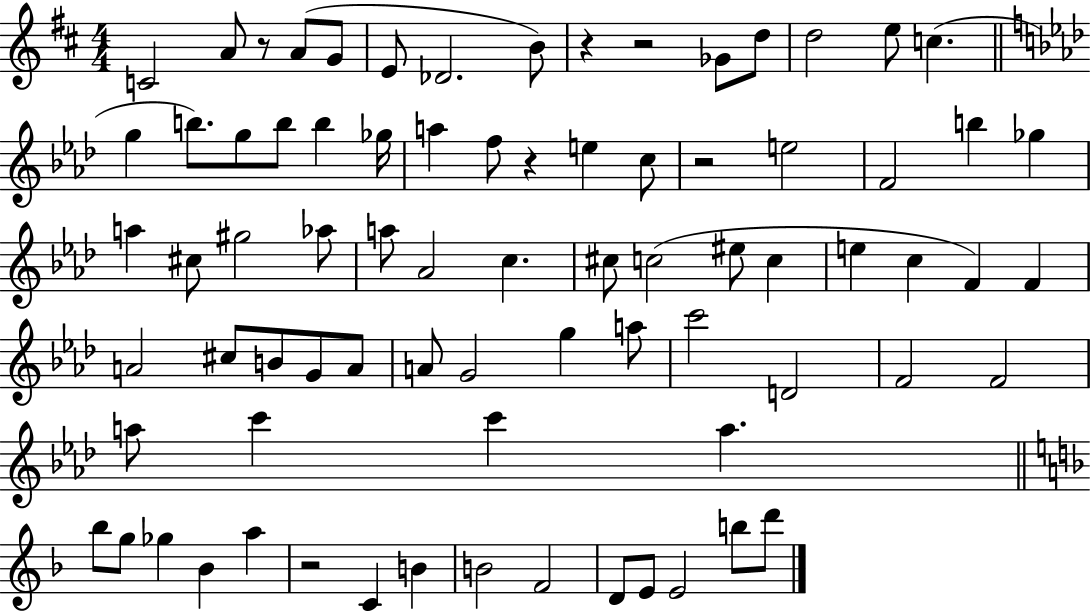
{
  \clef treble
  \numericTimeSignature
  \time 4/4
  \key d \major
  c'2 a'8 r8 a'8( g'8 | e'8 des'2. b'8) | r4 r2 ges'8 d''8 | d''2 e''8 c''4.( | \break \bar "||" \break \key f \minor g''4 b''8.) g''8 b''8 b''4 ges''16 | a''4 f''8 r4 e''4 c''8 | r2 e''2 | f'2 b''4 ges''4 | \break a''4 cis''8 gis''2 aes''8 | a''8 aes'2 c''4. | cis''8 c''2( eis''8 c''4 | e''4 c''4 f'4) f'4 | \break a'2 cis''8 b'8 g'8 a'8 | a'8 g'2 g''4 a''8 | c'''2 d'2 | f'2 f'2 | \break a''8 c'''4 c'''4 a''4. | \bar "||" \break \key f \major bes''8 g''8 ges''4 bes'4 a''4 | r2 c'4 b'4 | b'2 f'2 | d'8 e'8 e'2 b''8 d'''8 | \break \bar "|."
}